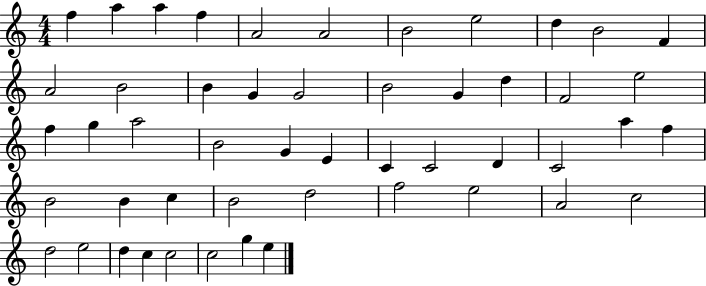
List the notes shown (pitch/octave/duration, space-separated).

F5/q A5/q A5/q F5/q A4/h A4/h B4/h E5/h D5/q B4/h F4/q A4/h B4/h B4/q G4/q G4/h B4/h G4/q D5/q F4/h E5/h F5/q G5/q A5/h B4/h G4/q E4/q C4/q C4/h D4/q C4/h A5/q F5/q B4/h B4/q C5/q B4/h D5/h F5/h E5/h A4/h C5/h D5/h E5/h D5/q C5/q C5/h C5/h G5/q E5/q